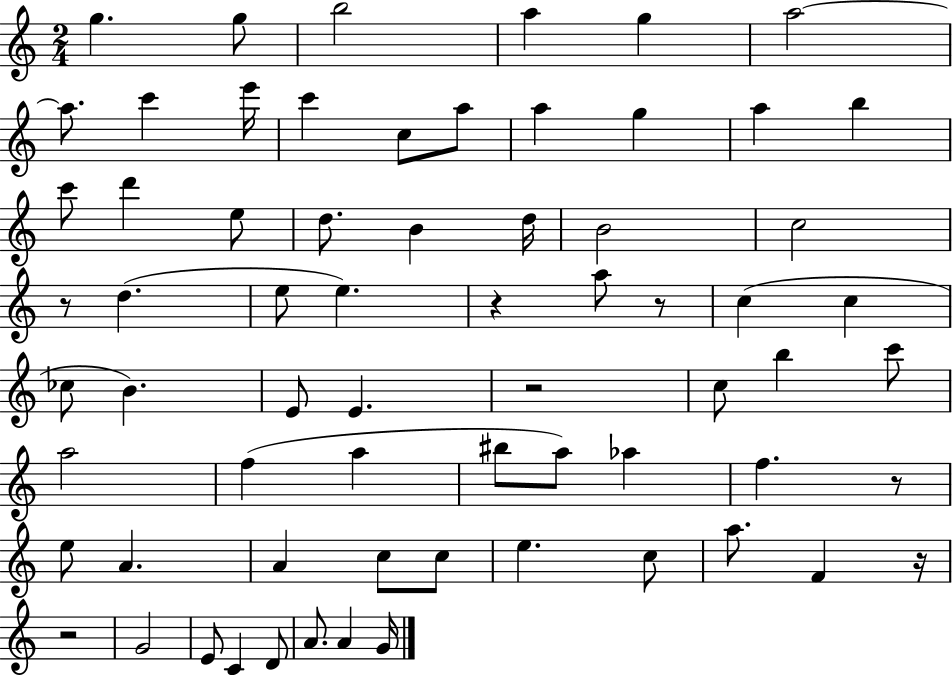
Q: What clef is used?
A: treble